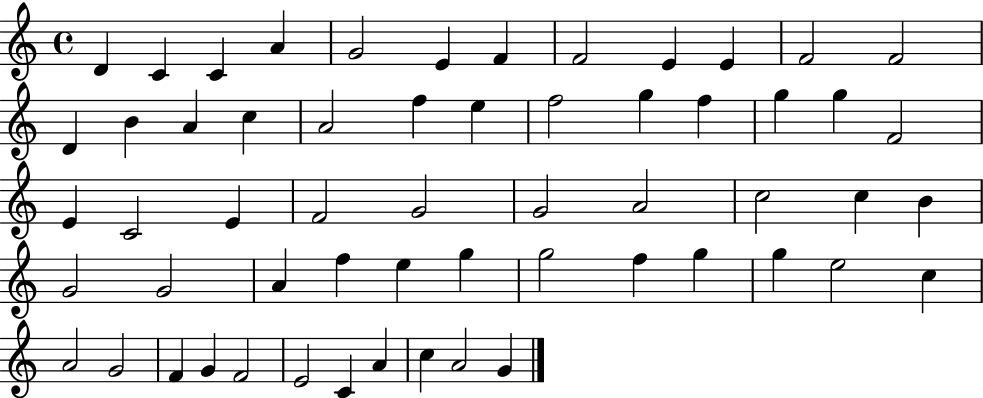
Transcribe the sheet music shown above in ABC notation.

X:1
T:
M:C
L:1/8
K:C
D2 C2 C2 A2 | G4 E2 F2 | F4 E2 E2 | F4 F4 |
D2 B2 A2 c2 | A4 f2 e2 | f4 g2 f2 | g2 g2 F4 |
E2 C4 E2 | F4 G4 | G4 A4 | c4 c2 B2 |
G4 G4 | A2 f2 e2 g2 | g4 f2 g2 | g2 e4 c2 |
A4 G4 | F2 G2 F4 | E4 C2 A2 | c2 A4 G2 |]